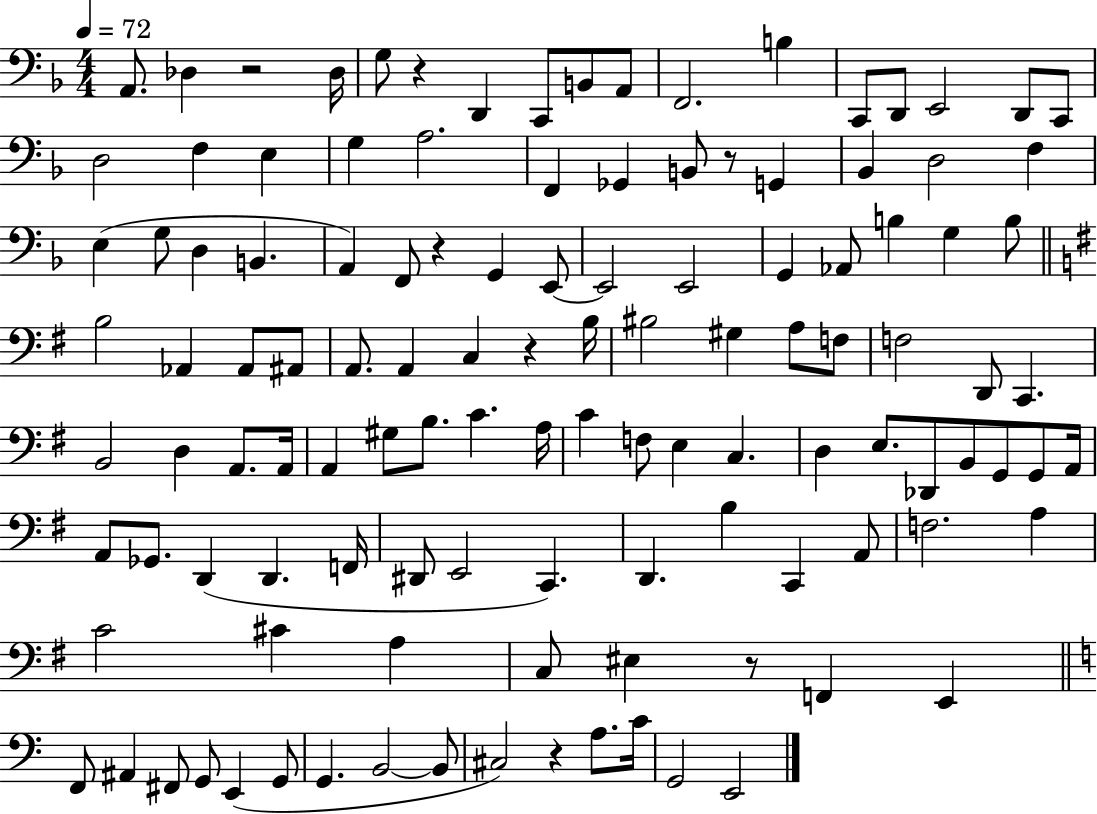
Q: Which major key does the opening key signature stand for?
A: F major